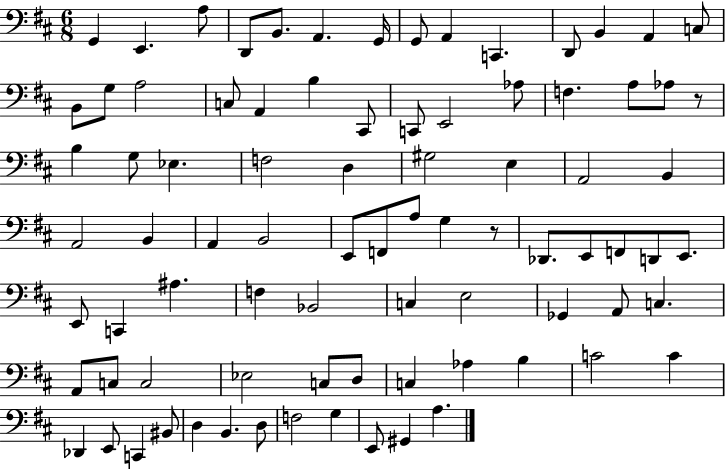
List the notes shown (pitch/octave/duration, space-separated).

G2/q E2/q. A3/e D2/e B2/e. A2/q. G2/s G2/e A2/q C2/q. D2/e B2/q A2/q C3/e B2/e G3/e A3/h C3/e A2/q B3/q C#2/e C2/e E2/h Ab3/e F3/q. A3/e Ab3/e R/e B3/q G3/e Eb3/q. F3/h D3/q G#3/h E3/q A2/h B2/q A2/h B2/q A2/q B2/h E2/e F2/e A3/e G3/q R/e Db2/e. E2/e F2/e D2/e E2/e. E2/e C2/q A#3/q. F3/q Bb2/h C3/q E3/h Gb2/q A2/e C3/q. A2/e C3/e C3/h Eb3/h C3/e D3/e C3/q Ab3/q B3/q C4/h C4/q Db2/q E2/e C2/q B#2/e D3/q B2/q. D3/e F3/h G3/q E2/e G#2/q A3/q.